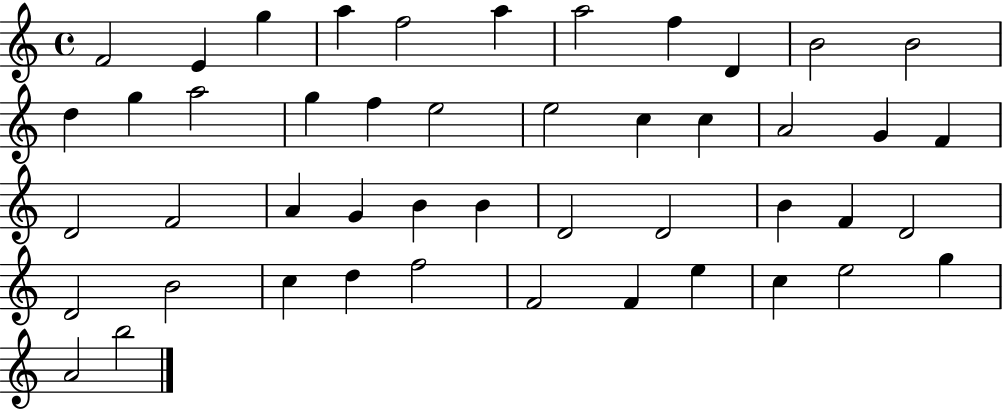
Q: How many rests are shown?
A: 0